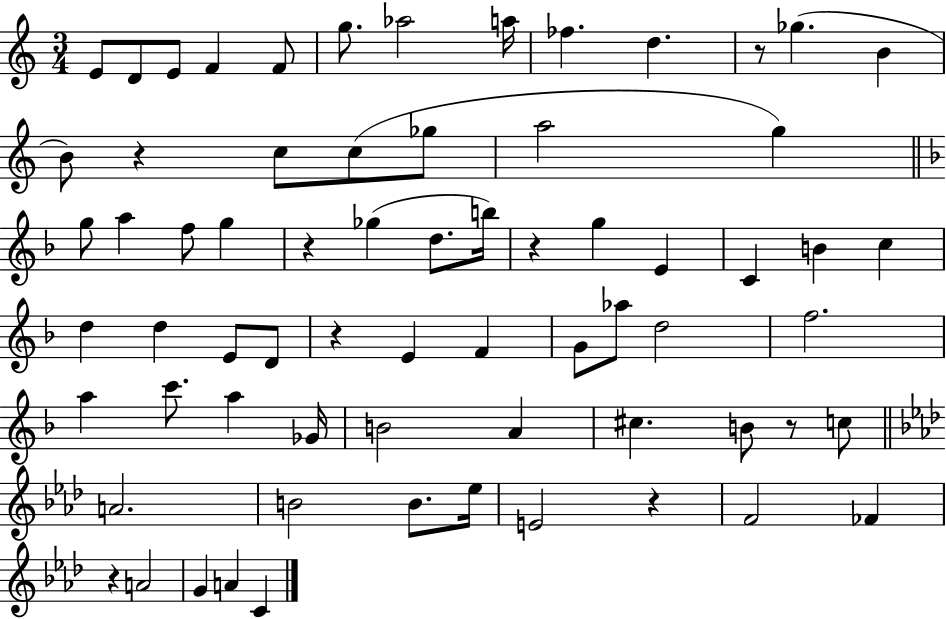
{
  \clef treble
  \numericTimeSignature
  \time 3/4
  \key c \major
  e'8 d'8 e'8 f'4 f'8 | g''8. aes''2 a''16 | fes''4. d''4. | r8 ges''4.( b'4 | \break b'8) r4 c''8 c''8( ges''8 | a''2 g''4) | \bar "||" \break \key f \major g''8 a''4 f''8 g''4 | r4 ges''4( d''8. b''16) | r4 g''4 e'4 | c'4 b'4 c''4 | \break d''4 d''4 e'8 d'8 | r4 e'4 f'4 | g'8 aes''8 d''2 | f''2. | \break a''4 c'''8. a''4 ges'16 | b'2 a'4 | cis''4. b'8 r8 c''8 | \bar "||" \break \key f \minor a'2. | b'2 b'8. ees''16 | e'2 r4 | f'2 fes'4 | \break r4 a'2 | g'4 a'4 c'4 | \bar "|."
}